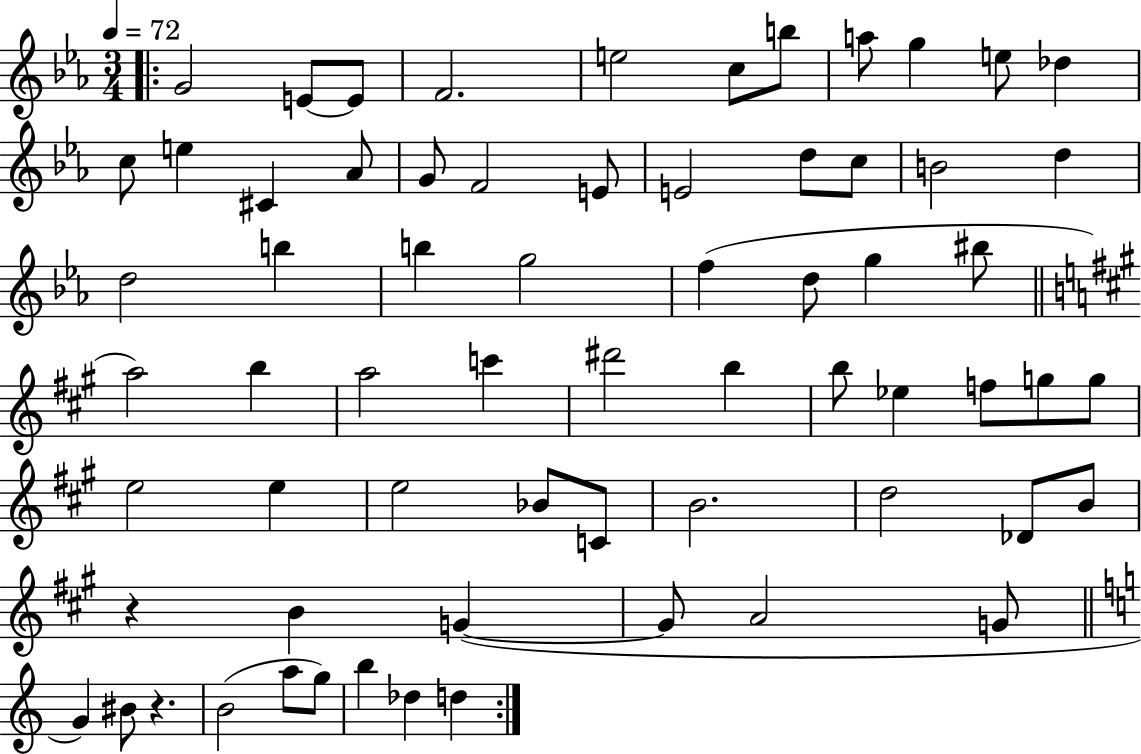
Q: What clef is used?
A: treble